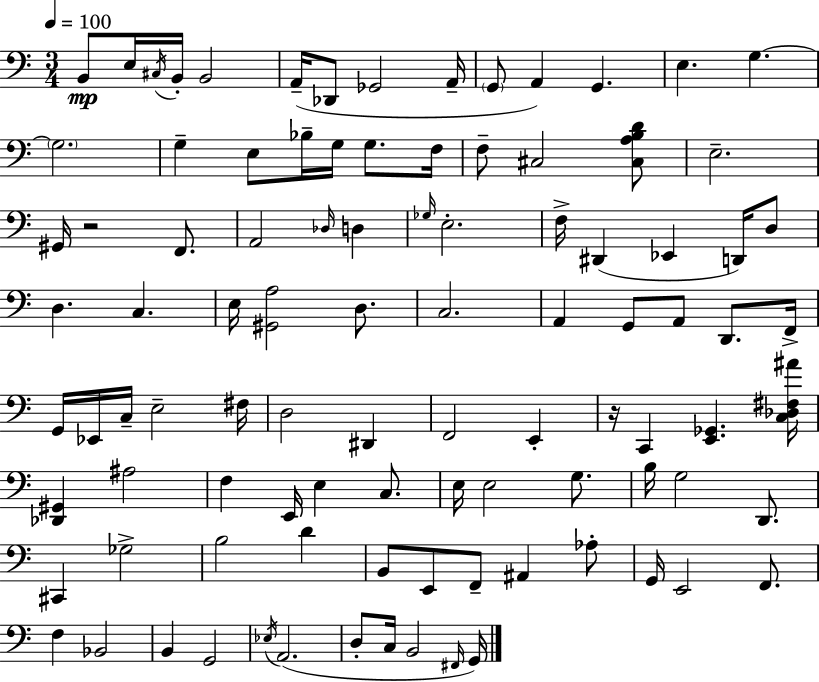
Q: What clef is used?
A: bass